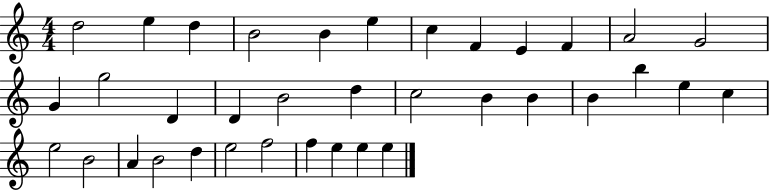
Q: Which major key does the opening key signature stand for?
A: C major